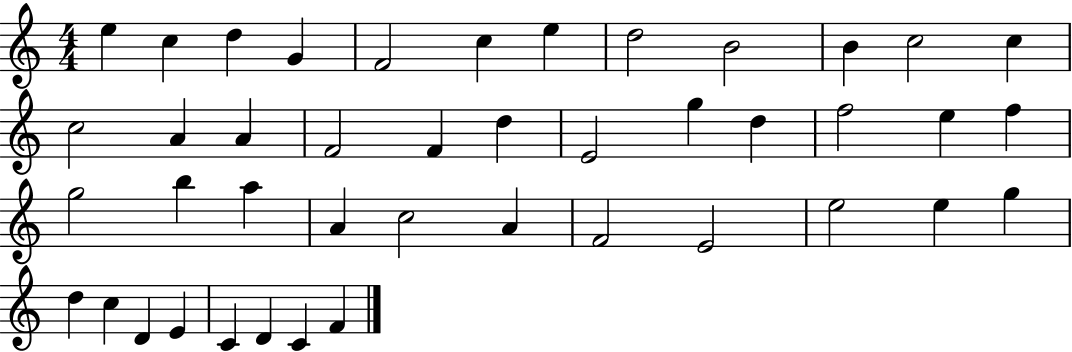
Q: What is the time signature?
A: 4/4